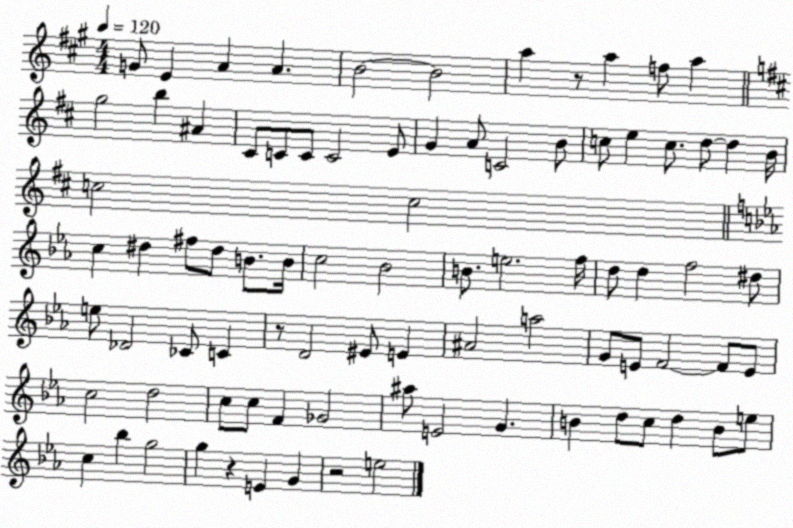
X:1
T:
M:4/4
L:1/8
Q:1/4=120
K:A
=G E2 A2 A3 | B4- B4 | a2 z a2 =f a2 ||
K:D
g4 b2 ^A2 | C =C =C =C4 E | G2 A =C4 B | =c e2 =c3/2 d- d2 B/2 |
=c4 =c4 ||
K:Eb
c2 ^d2 ^f ^d =B3/2 =B/2 | c4 B4 | =B3/2 =e6 f/2 | d d2 f4 ^d |
=e _D4 _C =C2 | z D4 ^E =E2 | ^A4 =a4 | G =E F4- F =E |
c4 d4 | c c F2 _G4 | ^a =E4 G3 | =B2 d c d2 =B =e |
c2 b2 g4 | g2 z2 =E2 G2 | z4 =e4 |]